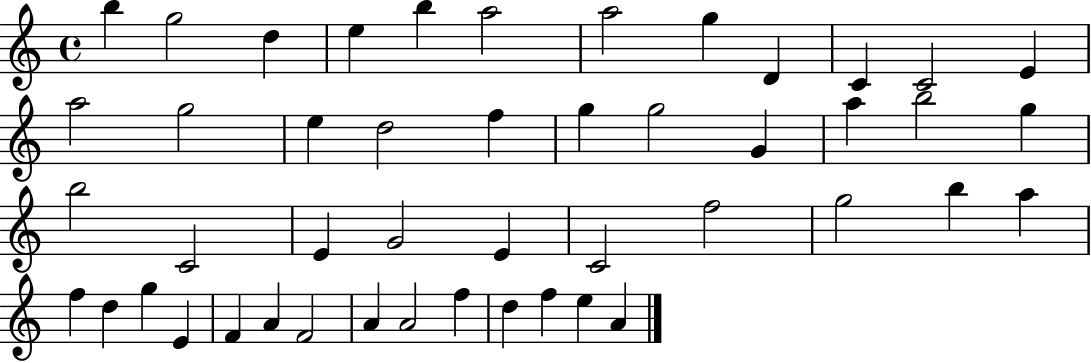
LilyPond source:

{
  \clef treble
  \time 4/4
  \defaultTimeSignature
  \key c \major
  b''4 g''2 d''4 | e''4 b''4 a''2 | a''2 g''4 d'4 | c'4 c'2 e'4 | \break a''2 g''2 | e''4 d''2 f''4 | g''4 g''2 g'4 | a''4 b''2 g''4 | \break b''2 c'2 | e'4 g'2 e'4 | c'2 f''2 | g''2 b''4 a''4 | \break f''4 d''4 g''4 e'4 | f'4 a'4 f'2 | a'4 a'2 f''4 | d''4 f''4 e''4 a'4 | \break \bar "|."
}